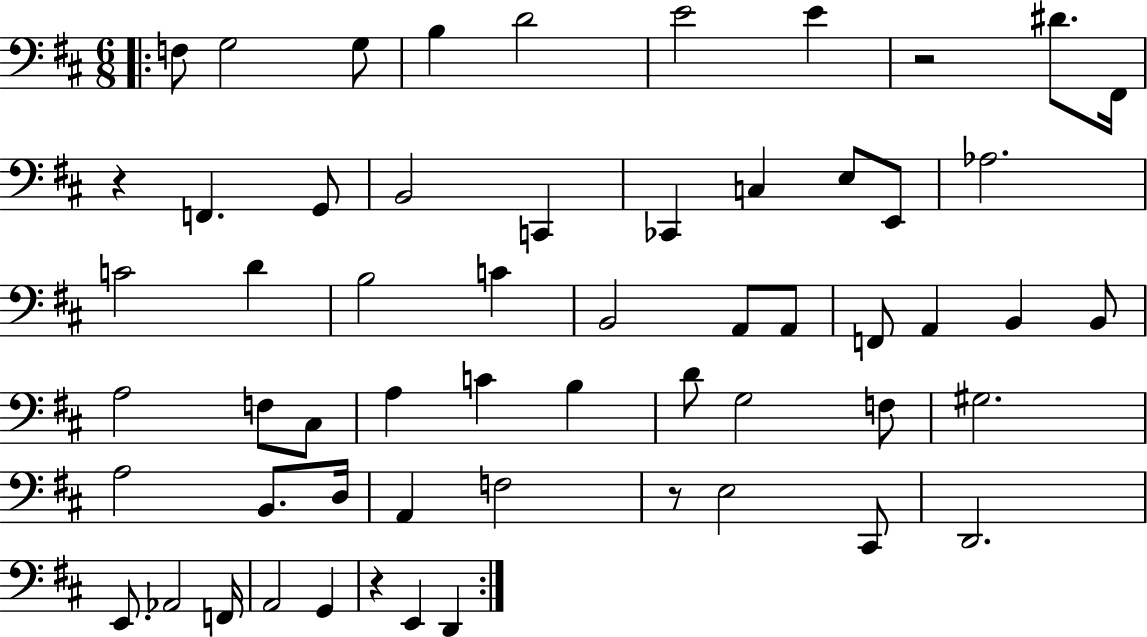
X:1
T:
M:6/8
L:1/8
K:D clef=bass
|: =F, G,4 G, | B,2 D4 | E4 E2 | z4 ^D3/2 F,,/2 |
z2 =F,,3 G,, | B,,4 =C,,2 | _C,,2 =C,2 E, E,, | _A,6 |
=C4 D2 | B,4 =C2 | B,,4 A,, A,, | =F,, A,,2 B,,2 B,, |
A,4 =F, C, | A,2 =C2 B,2 | D G,4 =F, | ^G,6 |
A,4 B,,3/2 D,/2 | A,,2 =F,4 | z E,4 C,, | D,,6 |
E,,3/2 _A,,4 =F,,/2 | A,,4 G,,2 | z2 E,,2 D,,2 :|